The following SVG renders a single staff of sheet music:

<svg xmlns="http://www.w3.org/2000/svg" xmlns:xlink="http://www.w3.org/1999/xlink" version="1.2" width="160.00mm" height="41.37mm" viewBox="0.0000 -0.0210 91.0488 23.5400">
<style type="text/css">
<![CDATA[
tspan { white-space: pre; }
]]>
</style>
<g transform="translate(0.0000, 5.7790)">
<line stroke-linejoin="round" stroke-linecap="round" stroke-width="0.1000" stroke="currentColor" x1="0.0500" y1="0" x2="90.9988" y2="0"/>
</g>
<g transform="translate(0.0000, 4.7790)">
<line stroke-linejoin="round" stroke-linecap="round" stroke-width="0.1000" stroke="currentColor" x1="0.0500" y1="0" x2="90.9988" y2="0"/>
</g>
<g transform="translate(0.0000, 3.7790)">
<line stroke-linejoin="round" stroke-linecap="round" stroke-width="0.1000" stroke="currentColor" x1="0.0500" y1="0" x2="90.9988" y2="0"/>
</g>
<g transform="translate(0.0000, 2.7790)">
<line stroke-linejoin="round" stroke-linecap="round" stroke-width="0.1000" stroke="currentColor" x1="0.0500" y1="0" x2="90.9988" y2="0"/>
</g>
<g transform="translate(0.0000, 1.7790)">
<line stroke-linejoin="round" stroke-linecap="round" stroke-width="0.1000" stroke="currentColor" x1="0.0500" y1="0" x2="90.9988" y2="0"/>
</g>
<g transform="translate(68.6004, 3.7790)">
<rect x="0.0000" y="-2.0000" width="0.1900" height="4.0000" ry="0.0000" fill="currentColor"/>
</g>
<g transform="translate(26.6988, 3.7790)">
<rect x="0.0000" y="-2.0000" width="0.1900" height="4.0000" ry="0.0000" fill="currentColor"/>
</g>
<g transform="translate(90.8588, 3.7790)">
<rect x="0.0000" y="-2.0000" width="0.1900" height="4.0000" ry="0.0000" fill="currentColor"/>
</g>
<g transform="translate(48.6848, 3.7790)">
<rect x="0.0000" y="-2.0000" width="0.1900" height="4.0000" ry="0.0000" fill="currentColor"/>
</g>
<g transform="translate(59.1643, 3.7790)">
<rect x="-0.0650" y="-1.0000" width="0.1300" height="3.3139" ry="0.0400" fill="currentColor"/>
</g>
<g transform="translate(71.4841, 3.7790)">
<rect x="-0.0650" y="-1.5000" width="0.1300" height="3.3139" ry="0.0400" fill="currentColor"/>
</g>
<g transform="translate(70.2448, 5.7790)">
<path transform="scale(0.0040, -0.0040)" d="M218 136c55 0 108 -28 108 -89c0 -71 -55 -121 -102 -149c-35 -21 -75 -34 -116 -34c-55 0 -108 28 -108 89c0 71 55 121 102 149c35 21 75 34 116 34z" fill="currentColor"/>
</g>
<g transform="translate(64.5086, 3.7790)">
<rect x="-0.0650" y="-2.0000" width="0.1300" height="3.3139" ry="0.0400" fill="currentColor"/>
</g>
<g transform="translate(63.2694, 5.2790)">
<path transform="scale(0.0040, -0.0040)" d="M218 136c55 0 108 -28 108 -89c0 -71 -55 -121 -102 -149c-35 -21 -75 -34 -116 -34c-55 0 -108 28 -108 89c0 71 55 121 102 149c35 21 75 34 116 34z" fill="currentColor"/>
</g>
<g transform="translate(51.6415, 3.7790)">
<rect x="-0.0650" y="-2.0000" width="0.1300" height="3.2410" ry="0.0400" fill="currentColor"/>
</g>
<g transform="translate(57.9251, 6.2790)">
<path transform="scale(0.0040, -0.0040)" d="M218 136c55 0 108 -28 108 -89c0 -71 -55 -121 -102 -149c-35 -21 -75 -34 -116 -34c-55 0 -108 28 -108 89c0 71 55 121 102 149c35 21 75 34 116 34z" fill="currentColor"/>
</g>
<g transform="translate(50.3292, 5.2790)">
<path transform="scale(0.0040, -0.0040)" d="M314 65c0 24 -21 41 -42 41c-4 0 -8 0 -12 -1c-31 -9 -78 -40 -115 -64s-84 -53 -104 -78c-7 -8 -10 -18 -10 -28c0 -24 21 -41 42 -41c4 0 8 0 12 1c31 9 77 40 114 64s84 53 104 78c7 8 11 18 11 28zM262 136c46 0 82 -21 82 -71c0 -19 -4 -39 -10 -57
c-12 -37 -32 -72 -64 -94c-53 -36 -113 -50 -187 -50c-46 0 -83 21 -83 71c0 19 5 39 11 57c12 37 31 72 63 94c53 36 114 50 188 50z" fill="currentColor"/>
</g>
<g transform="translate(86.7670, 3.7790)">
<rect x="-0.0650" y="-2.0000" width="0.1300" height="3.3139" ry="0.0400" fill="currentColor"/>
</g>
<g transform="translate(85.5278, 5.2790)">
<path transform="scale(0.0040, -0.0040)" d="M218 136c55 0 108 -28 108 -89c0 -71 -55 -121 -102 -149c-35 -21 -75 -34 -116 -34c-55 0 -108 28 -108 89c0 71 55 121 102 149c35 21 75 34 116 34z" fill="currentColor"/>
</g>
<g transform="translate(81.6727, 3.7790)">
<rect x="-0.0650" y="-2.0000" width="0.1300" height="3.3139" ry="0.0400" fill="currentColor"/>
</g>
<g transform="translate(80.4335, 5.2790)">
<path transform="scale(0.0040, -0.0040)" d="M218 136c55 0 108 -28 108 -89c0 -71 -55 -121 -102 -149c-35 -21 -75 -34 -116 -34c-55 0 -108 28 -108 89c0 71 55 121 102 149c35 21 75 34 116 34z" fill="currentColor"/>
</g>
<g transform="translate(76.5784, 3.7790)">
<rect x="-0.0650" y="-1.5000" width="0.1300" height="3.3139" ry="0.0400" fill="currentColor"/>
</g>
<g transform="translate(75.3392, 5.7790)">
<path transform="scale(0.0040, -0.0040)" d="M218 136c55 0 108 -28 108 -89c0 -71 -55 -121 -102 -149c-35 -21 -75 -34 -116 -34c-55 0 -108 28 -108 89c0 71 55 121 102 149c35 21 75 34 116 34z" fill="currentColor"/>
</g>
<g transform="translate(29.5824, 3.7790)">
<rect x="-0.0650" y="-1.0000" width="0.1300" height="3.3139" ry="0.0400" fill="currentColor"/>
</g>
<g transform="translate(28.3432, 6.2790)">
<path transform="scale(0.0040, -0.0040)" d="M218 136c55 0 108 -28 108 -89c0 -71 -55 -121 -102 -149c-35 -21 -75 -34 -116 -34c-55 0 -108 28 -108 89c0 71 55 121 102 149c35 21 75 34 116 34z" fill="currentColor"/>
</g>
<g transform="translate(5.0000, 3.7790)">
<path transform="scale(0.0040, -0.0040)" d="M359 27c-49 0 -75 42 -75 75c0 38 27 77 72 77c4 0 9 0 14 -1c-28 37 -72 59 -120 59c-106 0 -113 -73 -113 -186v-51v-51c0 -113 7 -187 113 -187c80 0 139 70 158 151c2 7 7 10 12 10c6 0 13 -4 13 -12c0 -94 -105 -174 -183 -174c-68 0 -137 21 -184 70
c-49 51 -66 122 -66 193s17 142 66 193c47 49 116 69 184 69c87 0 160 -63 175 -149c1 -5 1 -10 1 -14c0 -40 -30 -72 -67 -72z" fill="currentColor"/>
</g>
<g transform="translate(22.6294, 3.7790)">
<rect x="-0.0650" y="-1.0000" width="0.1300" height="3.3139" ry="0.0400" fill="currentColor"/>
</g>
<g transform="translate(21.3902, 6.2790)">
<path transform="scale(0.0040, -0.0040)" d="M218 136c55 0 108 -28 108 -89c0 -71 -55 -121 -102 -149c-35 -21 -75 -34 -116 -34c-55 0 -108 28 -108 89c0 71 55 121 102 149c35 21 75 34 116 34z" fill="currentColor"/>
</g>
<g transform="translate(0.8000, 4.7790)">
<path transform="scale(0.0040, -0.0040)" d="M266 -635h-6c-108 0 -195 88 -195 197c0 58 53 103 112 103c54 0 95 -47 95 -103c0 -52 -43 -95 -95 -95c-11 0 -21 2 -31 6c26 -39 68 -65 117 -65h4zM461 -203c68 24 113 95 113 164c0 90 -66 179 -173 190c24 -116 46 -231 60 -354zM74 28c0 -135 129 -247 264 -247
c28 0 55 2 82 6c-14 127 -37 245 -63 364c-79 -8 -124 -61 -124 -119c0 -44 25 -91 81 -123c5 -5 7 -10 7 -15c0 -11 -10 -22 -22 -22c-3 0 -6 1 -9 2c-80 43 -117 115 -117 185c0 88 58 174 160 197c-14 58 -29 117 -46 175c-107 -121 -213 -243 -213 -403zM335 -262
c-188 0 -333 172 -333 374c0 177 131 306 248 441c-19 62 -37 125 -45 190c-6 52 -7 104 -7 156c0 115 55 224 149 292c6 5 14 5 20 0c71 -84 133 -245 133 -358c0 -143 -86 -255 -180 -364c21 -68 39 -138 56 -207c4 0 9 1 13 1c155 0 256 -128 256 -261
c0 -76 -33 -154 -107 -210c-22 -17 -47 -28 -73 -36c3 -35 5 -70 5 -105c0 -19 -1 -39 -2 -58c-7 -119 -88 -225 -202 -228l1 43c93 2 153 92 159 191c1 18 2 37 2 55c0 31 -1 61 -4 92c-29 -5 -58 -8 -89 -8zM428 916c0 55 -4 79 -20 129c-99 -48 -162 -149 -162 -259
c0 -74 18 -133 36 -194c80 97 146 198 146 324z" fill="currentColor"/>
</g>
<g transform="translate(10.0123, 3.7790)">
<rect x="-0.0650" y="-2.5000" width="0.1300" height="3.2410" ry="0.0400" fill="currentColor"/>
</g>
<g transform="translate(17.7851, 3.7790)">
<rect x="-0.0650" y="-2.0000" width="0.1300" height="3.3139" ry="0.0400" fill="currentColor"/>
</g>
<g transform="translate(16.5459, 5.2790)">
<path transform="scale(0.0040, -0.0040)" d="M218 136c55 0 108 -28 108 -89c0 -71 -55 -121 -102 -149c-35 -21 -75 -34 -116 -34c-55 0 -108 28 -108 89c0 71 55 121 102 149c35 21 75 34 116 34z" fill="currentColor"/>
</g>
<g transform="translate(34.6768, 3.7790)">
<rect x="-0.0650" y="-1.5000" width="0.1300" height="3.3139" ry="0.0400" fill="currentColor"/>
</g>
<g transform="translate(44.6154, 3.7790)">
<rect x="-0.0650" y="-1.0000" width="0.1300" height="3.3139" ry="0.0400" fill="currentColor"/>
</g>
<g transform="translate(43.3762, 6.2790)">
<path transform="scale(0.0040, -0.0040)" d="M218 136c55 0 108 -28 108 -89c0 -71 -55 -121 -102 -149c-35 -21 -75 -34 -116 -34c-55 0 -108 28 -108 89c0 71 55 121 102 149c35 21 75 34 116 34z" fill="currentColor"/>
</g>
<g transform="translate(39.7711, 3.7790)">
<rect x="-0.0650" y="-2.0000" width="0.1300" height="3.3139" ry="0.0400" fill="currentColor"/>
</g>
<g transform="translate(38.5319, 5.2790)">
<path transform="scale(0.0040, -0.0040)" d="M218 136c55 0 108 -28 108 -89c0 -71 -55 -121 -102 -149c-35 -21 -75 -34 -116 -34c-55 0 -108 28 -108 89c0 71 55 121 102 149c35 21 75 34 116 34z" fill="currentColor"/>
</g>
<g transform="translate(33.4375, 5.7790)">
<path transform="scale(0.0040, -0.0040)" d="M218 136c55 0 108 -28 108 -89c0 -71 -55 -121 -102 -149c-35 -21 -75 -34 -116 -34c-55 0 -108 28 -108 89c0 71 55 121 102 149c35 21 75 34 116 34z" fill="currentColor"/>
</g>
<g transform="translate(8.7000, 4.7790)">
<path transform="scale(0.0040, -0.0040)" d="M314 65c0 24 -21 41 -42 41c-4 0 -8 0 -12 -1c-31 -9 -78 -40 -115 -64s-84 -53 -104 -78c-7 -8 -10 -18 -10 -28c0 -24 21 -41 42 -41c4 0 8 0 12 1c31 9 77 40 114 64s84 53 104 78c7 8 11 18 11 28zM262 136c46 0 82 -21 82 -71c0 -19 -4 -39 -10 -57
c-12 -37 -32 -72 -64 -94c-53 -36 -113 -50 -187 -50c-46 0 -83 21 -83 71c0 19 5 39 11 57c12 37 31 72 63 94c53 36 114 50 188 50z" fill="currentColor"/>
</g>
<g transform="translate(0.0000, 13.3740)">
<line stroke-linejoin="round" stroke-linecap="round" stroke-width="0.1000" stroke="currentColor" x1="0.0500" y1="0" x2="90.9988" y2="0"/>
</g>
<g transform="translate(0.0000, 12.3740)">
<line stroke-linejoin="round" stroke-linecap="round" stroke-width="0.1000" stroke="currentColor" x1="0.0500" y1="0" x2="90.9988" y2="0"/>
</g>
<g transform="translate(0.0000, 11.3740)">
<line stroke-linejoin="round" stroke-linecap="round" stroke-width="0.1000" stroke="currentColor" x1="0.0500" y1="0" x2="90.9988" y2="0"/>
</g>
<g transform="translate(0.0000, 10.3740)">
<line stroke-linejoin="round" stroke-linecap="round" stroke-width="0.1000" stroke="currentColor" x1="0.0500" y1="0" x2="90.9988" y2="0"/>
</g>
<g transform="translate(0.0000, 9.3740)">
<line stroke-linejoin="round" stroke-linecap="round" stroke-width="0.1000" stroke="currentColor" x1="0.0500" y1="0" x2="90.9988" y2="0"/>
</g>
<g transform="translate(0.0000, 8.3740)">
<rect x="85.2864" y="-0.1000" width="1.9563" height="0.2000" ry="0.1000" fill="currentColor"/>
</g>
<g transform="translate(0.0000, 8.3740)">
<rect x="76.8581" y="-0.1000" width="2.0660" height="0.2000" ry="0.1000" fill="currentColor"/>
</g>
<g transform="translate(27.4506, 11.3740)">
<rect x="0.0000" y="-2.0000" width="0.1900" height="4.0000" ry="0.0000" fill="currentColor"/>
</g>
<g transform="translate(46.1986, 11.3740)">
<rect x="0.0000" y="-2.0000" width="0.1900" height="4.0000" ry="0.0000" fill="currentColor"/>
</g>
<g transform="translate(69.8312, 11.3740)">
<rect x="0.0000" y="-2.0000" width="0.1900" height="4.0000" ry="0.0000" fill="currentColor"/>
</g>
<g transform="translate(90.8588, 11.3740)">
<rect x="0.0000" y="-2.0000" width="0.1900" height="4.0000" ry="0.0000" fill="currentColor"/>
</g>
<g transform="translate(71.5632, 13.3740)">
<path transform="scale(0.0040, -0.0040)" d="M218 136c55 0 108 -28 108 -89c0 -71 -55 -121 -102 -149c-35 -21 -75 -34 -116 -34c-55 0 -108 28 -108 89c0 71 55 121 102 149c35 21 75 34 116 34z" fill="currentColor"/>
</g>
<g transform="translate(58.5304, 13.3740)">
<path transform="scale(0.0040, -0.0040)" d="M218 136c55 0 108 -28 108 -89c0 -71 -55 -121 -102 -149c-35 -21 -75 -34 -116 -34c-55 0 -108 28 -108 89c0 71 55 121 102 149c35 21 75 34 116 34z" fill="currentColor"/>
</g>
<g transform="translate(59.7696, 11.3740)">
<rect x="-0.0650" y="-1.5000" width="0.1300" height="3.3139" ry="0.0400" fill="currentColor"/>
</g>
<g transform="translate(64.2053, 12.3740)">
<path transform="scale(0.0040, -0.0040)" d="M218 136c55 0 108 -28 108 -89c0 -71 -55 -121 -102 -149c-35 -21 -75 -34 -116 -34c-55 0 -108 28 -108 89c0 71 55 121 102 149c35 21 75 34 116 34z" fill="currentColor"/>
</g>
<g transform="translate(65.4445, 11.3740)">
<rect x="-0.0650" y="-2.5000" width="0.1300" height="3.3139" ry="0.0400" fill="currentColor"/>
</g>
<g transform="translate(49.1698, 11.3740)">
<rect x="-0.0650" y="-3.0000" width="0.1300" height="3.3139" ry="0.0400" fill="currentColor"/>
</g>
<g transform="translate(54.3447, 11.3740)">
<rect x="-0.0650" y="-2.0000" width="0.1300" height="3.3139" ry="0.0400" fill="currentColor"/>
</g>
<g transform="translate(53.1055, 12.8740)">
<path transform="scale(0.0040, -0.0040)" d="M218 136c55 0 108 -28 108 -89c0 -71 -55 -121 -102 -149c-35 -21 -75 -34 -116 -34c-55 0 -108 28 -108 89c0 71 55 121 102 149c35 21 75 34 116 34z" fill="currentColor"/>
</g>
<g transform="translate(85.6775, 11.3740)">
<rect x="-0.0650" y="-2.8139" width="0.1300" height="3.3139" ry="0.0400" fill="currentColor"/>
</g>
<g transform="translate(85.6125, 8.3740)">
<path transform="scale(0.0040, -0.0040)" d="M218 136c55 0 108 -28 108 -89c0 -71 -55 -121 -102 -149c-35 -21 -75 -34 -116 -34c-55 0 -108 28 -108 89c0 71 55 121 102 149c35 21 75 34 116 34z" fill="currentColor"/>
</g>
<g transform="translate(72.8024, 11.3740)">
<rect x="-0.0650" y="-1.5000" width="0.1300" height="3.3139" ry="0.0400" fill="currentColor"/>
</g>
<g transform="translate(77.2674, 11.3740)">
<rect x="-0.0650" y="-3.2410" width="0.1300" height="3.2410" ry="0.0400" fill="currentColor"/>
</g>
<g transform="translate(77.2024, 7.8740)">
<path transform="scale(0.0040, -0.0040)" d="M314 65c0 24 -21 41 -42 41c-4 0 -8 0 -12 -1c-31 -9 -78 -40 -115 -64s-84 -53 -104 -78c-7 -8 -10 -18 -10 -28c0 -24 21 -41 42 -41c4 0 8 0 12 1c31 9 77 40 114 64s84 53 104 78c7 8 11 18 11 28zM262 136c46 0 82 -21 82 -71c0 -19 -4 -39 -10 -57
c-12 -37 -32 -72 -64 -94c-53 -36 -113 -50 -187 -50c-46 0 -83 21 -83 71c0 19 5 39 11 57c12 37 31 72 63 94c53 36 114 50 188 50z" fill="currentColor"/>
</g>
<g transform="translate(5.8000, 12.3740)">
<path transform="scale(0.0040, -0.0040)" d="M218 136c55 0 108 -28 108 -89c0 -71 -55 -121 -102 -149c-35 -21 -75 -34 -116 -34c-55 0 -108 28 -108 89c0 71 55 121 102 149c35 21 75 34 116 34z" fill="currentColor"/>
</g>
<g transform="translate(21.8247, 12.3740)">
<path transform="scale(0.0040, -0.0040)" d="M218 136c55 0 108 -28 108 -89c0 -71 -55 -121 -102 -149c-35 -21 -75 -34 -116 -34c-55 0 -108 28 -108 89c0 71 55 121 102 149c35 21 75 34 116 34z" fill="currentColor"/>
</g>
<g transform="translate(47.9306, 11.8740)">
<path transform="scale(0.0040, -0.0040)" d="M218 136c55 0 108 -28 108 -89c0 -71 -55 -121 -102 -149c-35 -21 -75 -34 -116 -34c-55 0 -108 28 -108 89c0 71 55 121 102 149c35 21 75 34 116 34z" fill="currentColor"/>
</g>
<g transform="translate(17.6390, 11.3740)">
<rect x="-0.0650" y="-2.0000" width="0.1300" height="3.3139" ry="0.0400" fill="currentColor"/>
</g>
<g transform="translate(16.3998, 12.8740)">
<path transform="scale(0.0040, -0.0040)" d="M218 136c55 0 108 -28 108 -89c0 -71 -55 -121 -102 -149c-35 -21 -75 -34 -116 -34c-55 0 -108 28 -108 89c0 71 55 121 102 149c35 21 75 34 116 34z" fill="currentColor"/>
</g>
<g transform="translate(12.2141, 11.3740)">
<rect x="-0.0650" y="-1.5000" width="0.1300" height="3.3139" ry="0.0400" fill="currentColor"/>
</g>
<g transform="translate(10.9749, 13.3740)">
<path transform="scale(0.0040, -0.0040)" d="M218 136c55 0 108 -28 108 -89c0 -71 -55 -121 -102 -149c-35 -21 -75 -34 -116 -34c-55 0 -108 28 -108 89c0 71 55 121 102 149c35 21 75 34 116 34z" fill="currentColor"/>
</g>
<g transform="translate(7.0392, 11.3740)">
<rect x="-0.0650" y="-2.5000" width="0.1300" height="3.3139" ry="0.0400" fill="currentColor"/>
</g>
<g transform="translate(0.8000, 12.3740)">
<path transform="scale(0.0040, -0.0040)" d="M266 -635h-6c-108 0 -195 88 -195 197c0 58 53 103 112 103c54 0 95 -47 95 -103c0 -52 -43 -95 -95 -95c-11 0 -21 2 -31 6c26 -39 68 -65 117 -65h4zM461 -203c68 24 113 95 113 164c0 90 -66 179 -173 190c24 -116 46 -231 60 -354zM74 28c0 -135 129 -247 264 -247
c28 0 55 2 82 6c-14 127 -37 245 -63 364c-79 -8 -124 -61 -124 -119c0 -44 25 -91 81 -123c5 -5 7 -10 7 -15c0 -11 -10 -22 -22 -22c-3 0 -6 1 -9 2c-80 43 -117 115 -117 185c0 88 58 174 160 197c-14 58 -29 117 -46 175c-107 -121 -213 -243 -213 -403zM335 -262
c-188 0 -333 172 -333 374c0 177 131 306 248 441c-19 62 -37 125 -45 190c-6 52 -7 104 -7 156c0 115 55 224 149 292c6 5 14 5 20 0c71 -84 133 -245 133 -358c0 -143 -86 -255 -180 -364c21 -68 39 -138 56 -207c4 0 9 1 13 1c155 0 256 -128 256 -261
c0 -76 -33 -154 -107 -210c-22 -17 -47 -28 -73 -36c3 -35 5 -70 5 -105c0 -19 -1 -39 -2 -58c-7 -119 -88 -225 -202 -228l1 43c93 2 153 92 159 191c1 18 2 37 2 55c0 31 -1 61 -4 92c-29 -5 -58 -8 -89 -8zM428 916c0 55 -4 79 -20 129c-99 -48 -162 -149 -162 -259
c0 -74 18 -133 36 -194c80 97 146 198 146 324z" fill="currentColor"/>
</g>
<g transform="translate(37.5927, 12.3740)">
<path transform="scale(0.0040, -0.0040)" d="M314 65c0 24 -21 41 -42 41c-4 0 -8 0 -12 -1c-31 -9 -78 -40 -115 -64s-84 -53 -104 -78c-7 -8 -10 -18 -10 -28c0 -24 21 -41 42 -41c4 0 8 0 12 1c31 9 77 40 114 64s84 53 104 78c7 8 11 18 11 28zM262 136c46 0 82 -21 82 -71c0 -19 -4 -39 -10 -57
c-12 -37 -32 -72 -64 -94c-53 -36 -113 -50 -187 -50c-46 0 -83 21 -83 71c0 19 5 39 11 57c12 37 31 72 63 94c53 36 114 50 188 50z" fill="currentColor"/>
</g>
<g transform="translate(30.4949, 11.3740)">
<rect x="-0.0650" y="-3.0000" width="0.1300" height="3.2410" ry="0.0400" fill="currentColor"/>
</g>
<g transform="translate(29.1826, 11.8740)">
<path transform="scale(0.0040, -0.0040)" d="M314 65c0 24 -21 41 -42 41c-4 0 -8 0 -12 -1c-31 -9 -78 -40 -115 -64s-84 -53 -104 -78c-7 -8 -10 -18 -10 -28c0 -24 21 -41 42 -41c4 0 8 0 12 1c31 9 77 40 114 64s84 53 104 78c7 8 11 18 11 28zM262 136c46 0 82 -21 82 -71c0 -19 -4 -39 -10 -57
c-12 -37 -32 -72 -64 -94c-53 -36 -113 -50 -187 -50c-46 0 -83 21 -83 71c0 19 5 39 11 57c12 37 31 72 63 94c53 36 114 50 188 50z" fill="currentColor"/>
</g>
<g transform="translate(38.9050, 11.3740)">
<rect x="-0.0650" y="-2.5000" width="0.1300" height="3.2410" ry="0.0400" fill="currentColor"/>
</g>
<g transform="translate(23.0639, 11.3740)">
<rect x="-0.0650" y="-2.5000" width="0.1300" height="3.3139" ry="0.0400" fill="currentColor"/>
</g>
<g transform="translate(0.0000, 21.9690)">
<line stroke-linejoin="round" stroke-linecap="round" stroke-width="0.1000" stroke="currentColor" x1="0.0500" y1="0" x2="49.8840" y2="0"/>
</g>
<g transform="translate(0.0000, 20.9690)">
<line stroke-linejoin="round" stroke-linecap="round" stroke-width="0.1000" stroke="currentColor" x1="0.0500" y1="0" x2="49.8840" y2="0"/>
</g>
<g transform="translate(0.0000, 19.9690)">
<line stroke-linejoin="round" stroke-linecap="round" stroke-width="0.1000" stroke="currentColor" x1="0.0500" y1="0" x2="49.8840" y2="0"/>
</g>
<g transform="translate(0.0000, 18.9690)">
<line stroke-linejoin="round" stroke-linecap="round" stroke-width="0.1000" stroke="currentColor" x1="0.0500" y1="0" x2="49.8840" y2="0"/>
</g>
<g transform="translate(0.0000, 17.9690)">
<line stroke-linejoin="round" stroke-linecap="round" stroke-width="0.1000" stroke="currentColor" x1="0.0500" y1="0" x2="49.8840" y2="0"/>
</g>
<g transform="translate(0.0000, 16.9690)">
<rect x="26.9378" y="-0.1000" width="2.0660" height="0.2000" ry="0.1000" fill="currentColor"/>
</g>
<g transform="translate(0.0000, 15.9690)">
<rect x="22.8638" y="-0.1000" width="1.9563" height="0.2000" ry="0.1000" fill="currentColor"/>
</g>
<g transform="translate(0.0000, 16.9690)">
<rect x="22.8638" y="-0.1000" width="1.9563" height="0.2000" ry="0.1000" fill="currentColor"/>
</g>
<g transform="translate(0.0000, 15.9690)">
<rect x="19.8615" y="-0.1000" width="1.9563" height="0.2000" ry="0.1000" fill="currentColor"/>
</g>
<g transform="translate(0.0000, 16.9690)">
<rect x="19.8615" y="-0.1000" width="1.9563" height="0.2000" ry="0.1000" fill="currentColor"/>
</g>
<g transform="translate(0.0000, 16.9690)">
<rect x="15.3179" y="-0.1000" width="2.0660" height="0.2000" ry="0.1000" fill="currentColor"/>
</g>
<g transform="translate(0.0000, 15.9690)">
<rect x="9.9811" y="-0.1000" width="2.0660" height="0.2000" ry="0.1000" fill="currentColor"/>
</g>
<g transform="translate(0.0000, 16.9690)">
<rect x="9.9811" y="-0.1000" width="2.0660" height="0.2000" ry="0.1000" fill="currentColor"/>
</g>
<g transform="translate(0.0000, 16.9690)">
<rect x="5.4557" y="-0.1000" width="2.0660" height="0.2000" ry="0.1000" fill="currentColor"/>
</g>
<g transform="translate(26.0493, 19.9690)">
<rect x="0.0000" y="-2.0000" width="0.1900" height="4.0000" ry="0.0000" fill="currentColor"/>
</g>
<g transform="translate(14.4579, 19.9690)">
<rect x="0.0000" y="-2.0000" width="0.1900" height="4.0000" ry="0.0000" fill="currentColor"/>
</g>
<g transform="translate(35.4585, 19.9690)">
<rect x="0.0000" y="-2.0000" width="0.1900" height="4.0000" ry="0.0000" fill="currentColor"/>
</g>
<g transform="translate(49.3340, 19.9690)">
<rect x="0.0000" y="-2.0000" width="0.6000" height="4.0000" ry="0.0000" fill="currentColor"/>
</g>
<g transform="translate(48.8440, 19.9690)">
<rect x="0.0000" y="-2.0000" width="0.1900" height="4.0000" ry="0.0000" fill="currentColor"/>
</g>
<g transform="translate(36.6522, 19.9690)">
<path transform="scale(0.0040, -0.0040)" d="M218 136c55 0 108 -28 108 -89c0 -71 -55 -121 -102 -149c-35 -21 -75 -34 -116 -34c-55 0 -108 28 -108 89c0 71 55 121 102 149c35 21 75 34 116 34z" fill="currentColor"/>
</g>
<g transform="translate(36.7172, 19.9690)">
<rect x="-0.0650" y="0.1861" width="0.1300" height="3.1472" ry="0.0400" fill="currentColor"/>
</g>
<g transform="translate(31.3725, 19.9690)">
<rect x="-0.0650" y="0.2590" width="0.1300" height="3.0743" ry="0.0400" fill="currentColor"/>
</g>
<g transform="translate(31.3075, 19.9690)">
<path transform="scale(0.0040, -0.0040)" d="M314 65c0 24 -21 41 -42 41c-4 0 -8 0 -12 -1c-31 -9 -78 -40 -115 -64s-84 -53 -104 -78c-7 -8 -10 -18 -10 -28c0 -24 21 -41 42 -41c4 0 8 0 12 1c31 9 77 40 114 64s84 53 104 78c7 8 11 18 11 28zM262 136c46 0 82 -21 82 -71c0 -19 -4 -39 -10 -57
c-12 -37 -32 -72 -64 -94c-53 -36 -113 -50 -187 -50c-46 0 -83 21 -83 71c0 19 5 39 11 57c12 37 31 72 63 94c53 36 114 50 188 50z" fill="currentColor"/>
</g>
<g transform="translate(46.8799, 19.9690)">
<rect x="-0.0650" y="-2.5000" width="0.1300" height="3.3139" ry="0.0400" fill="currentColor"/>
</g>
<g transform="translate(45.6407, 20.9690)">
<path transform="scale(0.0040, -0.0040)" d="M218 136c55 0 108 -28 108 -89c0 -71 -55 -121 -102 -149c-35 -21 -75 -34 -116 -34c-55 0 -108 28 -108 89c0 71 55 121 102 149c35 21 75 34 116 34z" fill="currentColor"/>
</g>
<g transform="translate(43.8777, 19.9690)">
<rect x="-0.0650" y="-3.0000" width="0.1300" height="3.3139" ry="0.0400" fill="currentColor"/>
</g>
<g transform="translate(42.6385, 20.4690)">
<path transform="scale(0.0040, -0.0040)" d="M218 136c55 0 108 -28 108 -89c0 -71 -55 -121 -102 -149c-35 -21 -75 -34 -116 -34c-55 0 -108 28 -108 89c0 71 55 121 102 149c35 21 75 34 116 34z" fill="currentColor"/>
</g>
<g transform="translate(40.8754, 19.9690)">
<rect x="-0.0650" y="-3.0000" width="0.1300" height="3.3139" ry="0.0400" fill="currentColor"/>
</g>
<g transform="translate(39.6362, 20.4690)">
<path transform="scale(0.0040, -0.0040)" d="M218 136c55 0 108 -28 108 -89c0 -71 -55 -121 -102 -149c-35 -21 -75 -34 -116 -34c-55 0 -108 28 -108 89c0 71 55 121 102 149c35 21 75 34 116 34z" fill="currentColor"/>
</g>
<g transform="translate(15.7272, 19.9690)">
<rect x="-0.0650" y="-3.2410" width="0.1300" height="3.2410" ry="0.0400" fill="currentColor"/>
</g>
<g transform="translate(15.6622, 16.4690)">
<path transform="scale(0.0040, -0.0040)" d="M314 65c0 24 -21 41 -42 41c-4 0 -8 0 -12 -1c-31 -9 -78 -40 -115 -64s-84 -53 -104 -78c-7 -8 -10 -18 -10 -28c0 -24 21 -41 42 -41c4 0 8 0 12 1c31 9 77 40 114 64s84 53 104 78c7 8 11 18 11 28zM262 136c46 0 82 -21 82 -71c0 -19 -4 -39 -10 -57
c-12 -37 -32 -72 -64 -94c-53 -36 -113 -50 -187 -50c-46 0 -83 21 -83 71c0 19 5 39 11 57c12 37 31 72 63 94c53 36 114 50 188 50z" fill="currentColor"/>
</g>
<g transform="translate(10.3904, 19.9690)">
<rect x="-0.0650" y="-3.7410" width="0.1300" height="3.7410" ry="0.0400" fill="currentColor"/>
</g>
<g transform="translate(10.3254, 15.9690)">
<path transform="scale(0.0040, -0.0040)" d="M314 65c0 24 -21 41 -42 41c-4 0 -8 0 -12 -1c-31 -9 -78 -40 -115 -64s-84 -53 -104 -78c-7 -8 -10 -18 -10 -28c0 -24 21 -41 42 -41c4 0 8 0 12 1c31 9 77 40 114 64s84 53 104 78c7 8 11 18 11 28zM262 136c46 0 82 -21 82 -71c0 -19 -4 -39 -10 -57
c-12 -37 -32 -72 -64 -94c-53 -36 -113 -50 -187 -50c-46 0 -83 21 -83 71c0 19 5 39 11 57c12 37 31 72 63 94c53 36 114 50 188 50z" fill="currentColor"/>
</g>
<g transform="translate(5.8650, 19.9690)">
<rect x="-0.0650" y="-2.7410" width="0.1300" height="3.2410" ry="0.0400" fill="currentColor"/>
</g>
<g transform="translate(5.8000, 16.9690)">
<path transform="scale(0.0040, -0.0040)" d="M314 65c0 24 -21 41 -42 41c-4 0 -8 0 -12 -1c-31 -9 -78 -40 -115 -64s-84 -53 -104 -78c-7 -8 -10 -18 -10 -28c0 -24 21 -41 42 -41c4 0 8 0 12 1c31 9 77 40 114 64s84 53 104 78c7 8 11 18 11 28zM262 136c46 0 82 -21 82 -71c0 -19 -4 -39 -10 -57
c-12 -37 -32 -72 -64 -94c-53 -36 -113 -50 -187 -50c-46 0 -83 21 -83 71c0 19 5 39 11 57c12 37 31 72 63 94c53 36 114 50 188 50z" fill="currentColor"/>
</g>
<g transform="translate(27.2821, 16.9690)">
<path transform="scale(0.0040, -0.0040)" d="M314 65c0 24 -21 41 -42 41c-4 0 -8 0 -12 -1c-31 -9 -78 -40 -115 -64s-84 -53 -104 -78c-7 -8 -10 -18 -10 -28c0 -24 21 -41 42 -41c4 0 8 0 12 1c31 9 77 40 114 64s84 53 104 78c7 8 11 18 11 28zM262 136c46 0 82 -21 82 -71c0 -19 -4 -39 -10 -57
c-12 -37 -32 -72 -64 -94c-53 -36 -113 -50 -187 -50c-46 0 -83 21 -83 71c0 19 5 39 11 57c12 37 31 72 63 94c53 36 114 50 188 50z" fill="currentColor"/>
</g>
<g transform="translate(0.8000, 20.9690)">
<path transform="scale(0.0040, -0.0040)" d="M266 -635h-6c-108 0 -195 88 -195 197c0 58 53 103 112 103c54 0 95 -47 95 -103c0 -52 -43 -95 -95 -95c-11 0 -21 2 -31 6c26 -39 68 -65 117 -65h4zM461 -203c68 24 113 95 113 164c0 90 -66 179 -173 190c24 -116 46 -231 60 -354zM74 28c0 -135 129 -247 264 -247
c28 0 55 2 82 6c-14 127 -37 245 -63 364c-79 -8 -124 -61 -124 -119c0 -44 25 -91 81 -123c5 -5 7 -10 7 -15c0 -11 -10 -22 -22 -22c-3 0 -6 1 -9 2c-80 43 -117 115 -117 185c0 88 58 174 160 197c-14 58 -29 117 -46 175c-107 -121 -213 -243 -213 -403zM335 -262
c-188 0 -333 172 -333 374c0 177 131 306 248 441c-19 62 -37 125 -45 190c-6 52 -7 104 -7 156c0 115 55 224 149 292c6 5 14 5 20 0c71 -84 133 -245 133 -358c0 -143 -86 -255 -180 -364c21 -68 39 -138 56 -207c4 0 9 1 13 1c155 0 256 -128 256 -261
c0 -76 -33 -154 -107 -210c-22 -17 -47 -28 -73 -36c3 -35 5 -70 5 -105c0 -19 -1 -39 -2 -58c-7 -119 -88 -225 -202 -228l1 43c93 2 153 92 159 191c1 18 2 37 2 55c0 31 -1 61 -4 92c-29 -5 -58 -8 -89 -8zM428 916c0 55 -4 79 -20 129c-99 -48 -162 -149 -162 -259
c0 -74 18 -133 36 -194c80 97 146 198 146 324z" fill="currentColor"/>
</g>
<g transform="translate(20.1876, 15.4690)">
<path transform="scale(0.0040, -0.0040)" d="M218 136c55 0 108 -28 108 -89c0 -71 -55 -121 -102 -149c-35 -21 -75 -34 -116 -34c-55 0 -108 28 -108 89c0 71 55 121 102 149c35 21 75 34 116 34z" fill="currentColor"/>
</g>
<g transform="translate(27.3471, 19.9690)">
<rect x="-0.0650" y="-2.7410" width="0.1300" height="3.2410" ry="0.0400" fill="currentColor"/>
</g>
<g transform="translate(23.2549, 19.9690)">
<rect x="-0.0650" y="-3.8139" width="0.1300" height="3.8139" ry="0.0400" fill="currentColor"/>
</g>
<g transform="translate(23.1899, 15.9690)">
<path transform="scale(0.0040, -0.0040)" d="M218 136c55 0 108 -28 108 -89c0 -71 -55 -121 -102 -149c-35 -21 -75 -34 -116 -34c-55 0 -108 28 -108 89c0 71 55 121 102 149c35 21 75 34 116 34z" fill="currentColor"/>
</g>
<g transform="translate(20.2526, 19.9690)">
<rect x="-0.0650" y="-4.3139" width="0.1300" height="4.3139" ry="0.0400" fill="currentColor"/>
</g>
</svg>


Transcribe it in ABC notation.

X:1
T:
M:C
L:1/8
K:C
G4 F2 D2 | D2 E2 F2 D2 | F4 D2 F2 | E2 E2 F2 F2 |
G2 E2 F2 G2 | A4 G4 | A2 F2 E2 G2 | E2 b4 a2 |
a4 c'4 | b4 d'2 c'2 | a4 B4 | B2 A2 A2 G2 |]